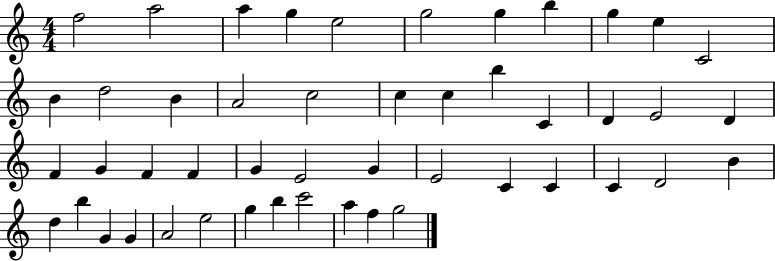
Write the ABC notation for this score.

X:1
T:
M:4/4
L:1/8
K:C
f4 a4 | a2 g2 e4 | g4 g2 b2 | g2 e2 C4 |
B2 d4 B2 | A4 c4 | c2 c2 b2 C2 | D2 E4 D2 |
F2 G2 F2 F2 | G2 E4 G2 | E4 C2 C2 | C2 D4 B2 |
d2 b2 G2 G2 | A4 e4 | g2 b2 c'4 | a2 f2 g4 |]